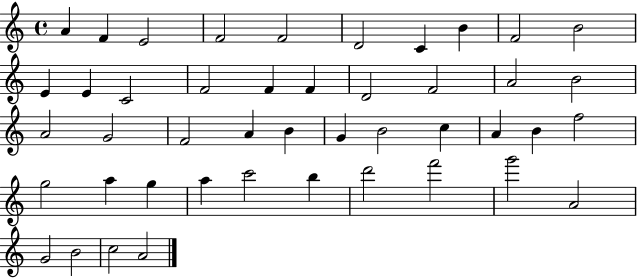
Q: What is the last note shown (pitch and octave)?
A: A4